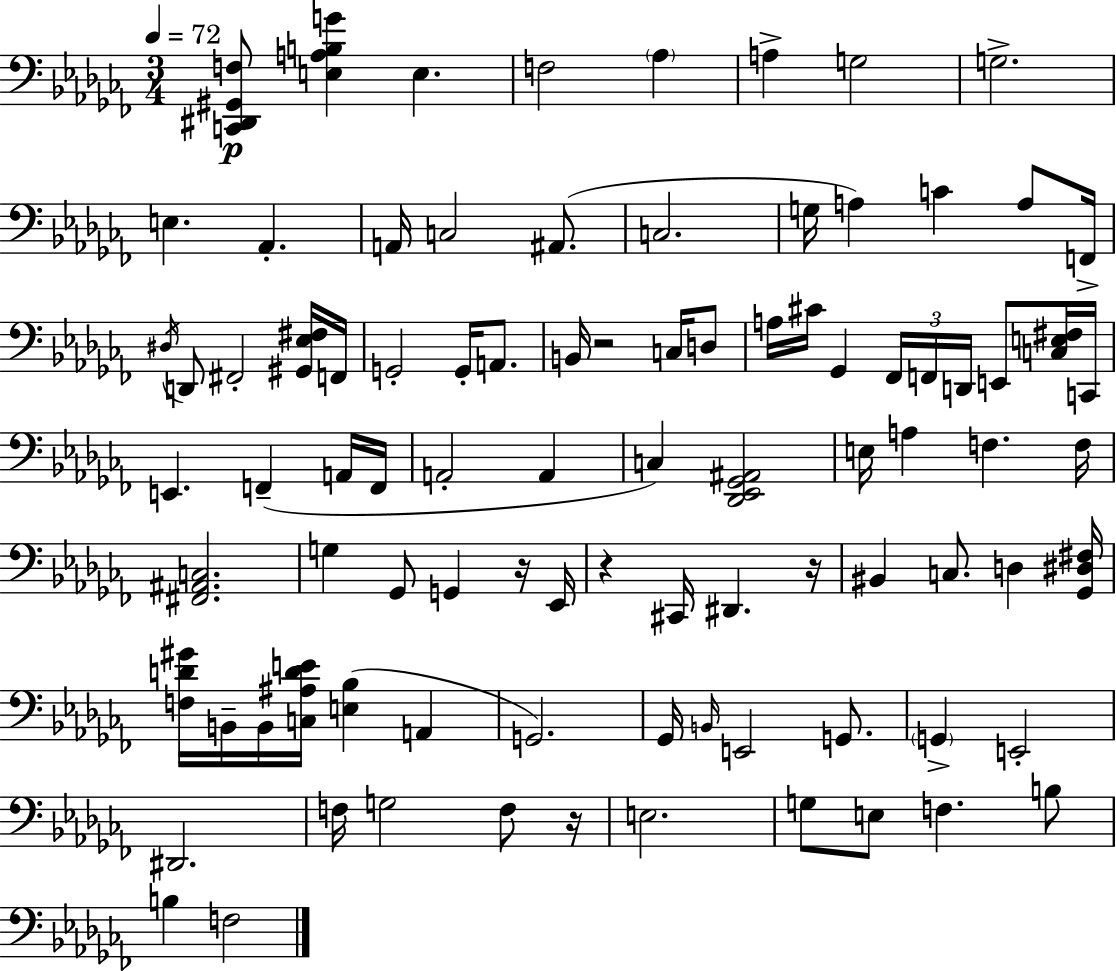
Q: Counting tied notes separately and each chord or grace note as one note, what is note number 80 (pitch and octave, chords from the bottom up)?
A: E3